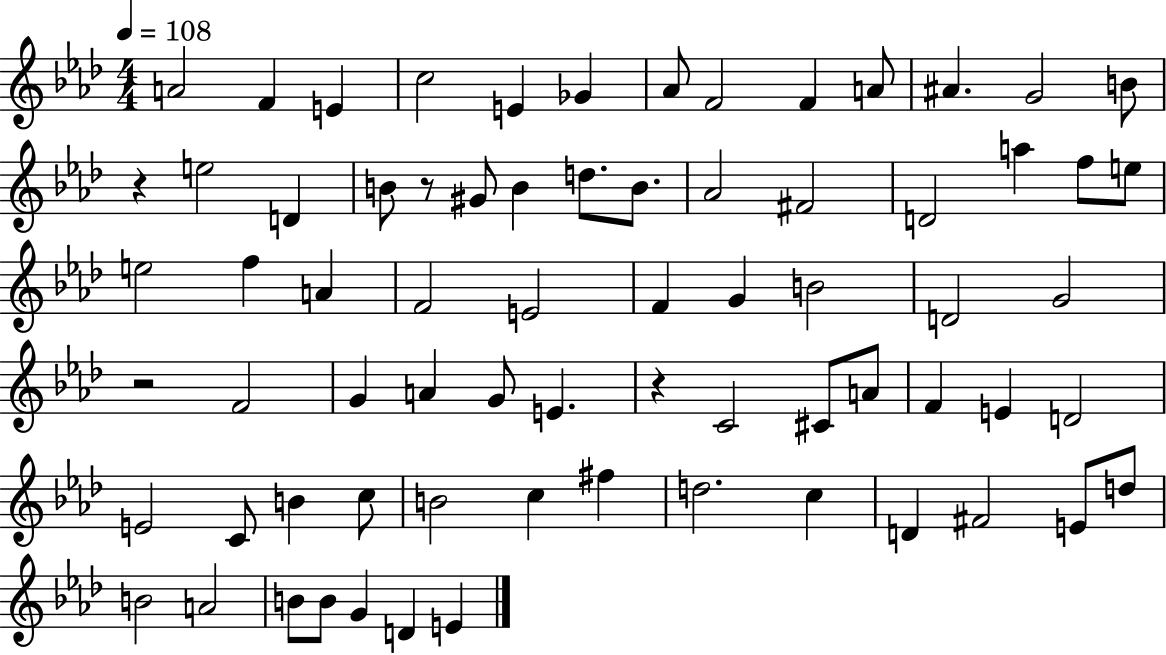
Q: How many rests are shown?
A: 4